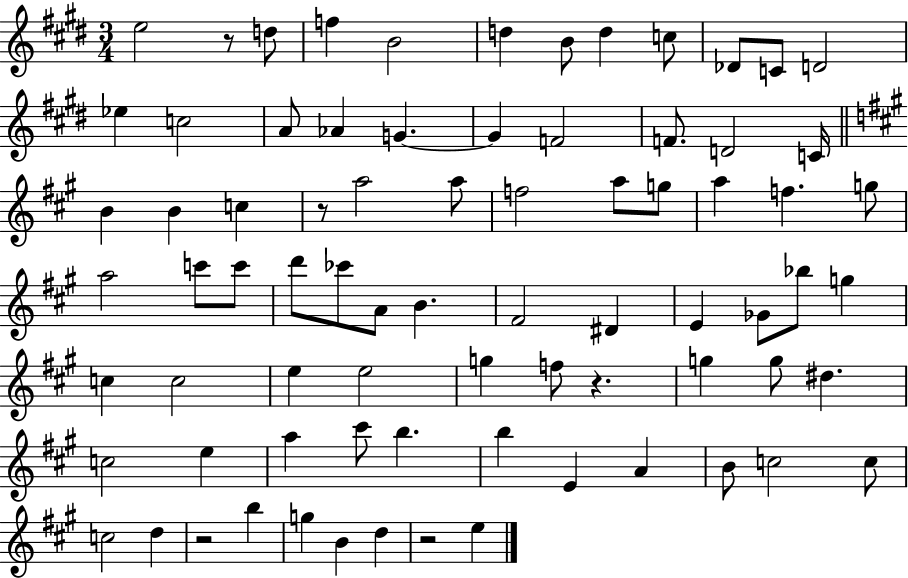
{
  \clef treble
  \numericTimeSignature
  \time 3/4
  \key e \major
  e''2 r8 d''8 | f''4 b'2 | d''4 b'8 d''4 c''8 | des'8 c'8 d'2 | \break ees''4 c''2 | a'8 aes'4 g'4.~ | g'4 f'2 | f'8. d'2 c'16 | \break \bar "||" \break \key a \major b'4 b'4 c''4 | r8 a''2 a''8 | f''2 a''8 g''8 | a''4 f''4. g''8 | \break a''2 c'''8 c'''8 | d'''8 ces'''8 a'8 b'4. | fis'2 dis'4 | e'4 ges'8 bes''8 g''4 | \break c''4 c''2 | e''4 e''2 | g''4 f''8 r4. | g''4 g''8 dis''4. | \break c''2 e''4 | a''4 cis'''8 b''4. | b''4 e'4 a'4 | b'8 c''2 c''8 | \break c''2 d''4 | r2 b''4 | g''4 b'4 d''4 | r2 e''4 | \break \bar "|."
}